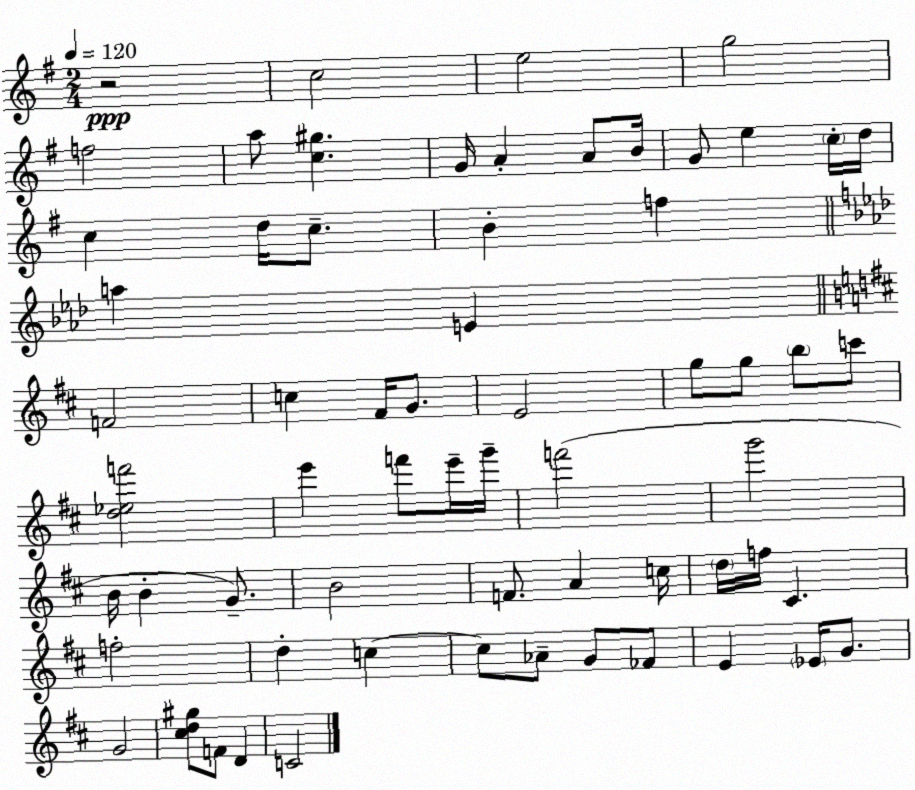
X:1
T:
M:2/4
L:1/8
Q:1/4=120
K:Em
!ppp!z4 | c4 | e4 | g4 |
=f4 | a [c^g]3 | G/2 .A2 A B/2 | G e2 .c/2 d/2 |
c2 d/2 !tenuto!c3/2 | .B2 =f2 ||
K:Ab
=a2 =E2 ||
K:Bm
=F4 | =c2 F/2 G3/2 | E4 | g g b =c' |
[d_e=f']4 | e'2 =f' !tenuto!e'/2 !tenuto!g'/2 | (=f'4 | g'4 |
B/2 .B2 !tenuto!G3/2) | B4 | =F3/2 A2 =c/2 | d/2 =f/2 C3 |
.=f4 | .d2 =c2- | =c !tenuto!_A G _F | E2 _E/2 G3/2 |
G4 | [cd^g] =F D2 | =C4 |]